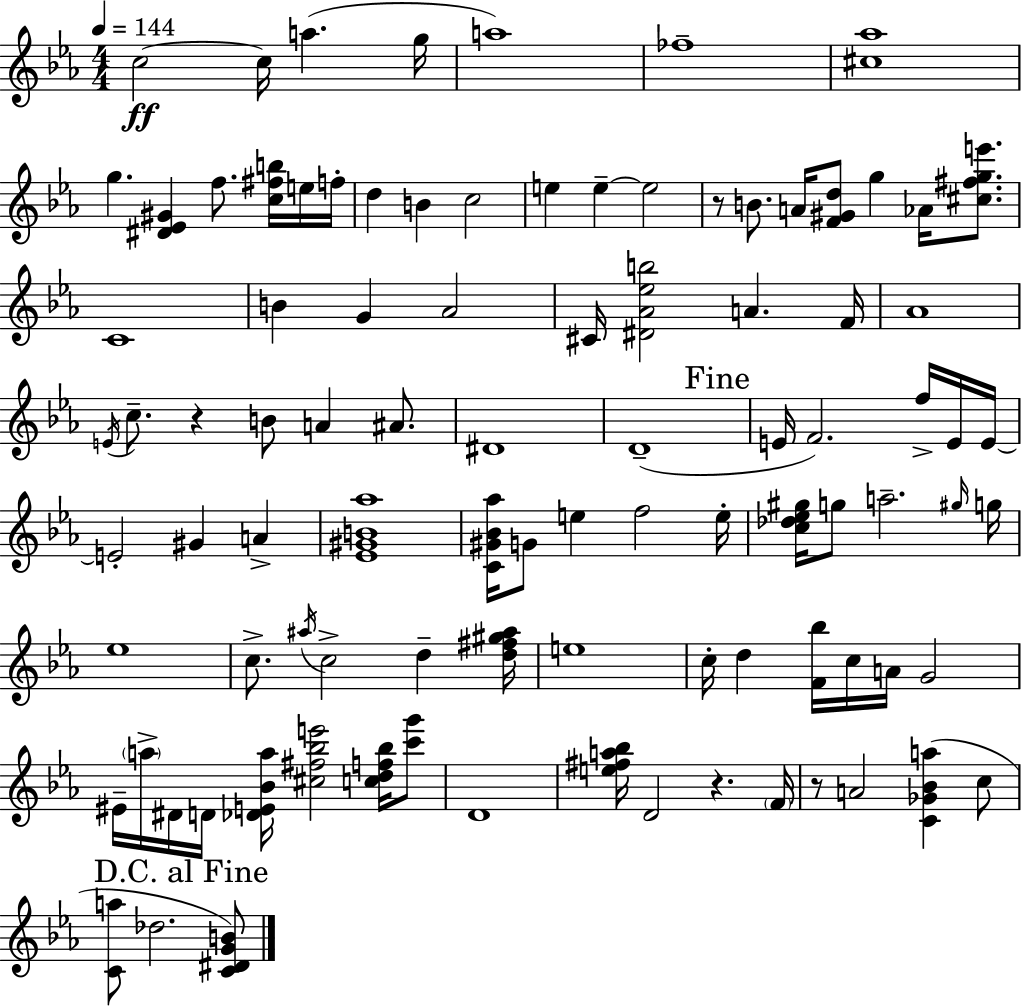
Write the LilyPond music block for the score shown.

{
  \clef treble
  \numericTimeSignature
  \time 4/4
  \key ees \major
  \tempo 4 = 144
  c''2~\ff c''16 a''4.( g''16 | a''1) | fes''1-- | <cis'' aes''>1 | \break g''4. <dis' ees' gis'>4 f''8. <c'' fis'' b''>16 e''16 f''16-. | d''4 b'4 c''2 | e''4 e''4--~ e''2 | r8 b'8. a'16 <f' gis' d''>8 g''4 aes'16 <cis'' fis'' g'' e'''>8. | \break c'1 | b'4 g'4 aes'2 | cis'16 <dis' aes' ees'' b''>2 a'4. f'16 | aes'1 | \break \acciaccatura { e'16 } c''8.-- r4 b'8 a'4 ais'8. | dis'1 | d'1--( | \once \override Score.RehearsalMark.break-visibility = #begin-of-line-invisible \once \override Score.RehearsalMark.self-alignment-X = #RIGHT \mark "Fine" e'16 f'2.) f''16-> e'16 e'16~ | \break e'2-. gis'4 a'4-> | <ees' gis' b' aes''>1 | <c' gis' bes' aes''>16 g'8 e''4 f''2 e''16-. | <c'' des'' ees'' gis''>16 g''8 a''2.-- \grace { gis''16 } g''16 | \break ees''1 | c''8.-> \acciaccatura { ais''16 } c''2-> d''4-- <d'' fis'' gis'' ais''>16 | e''1 | c''16-. d''4 <f' bes''>16 c''16 a'16 g'2 | \break eis'16-- \parenthesize a''16-> dis'16 d'16 <des' e' bes' a''>16 <cis'' fis'' bes'' e'''>2 <c'' d'' f'' bes''>16 <c''' g'''>8 | d'1 | <e'' fis'' a'' bes''>16 d'2 r4. \parenthesize f'16 | r8 a'2 <c' ges' bes' a''>4( c''8 | \break <c' a''>8 des''2. <c' dis' g' b'>8) | \once \override Score.RehearsalMark.break-visibility = #begin-of-line-invisible \once \override Score.RehearsalMark.self-alignment-X = #RIGHT \mark "D.C. al Fine" \bar "|."
}